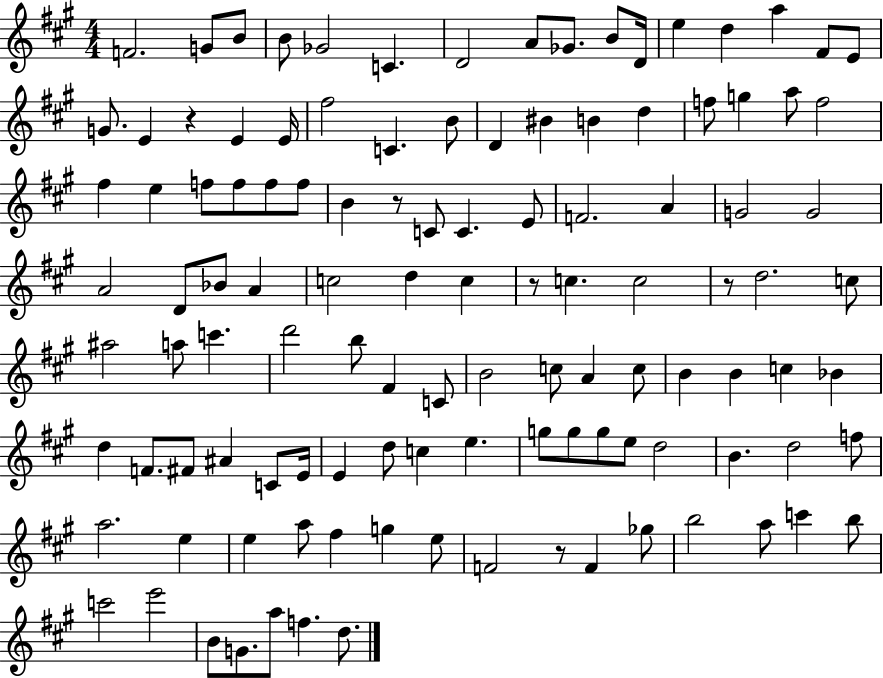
F4/h. G4/e B4/e B4/e Gb4/h C4/q. D4/h A4/e Gb4/e. B4/e D4/s E5/q D5/q A5/q F#4/e E4/e G4/e. E4/q R/q E4/q E4/s F#5/h C4/q. B4/e D4/q B#4/q B4/q D5/q F5/e G5/q A5/e F5/h F#5/q E5/q F5/e F5/e F5/e F5/e B4/q R/e C4/e C4/q. E4/e F4/h. A4/q G4/h G4/h A4/h D4/e Bb4/e A4/q C5/h D5/q C5/q R/e C5/q. C5/h R/e D5/h. C5/e A#5/h A5/e C6/q. D6/h B5/e F#4/q C4/e B4/h C5/e A4/q C5/e B4/q B4/q C5/q Bb4/q D5/q F4/e. F#4/e A#4/q C4/e E4/s E4/q D5/e C5/q E5/q. G5/e G5/e G5/e E5/e D5/h B4/q. D5/h F5/e A5/h. E5/q E5/q A5/e F#5/q G5/q E5/e F4/h R/e F4/q Gb5/e B5/h A5/e C6/q B5/e C6/h E6/h B4/e G4/e. A5/e F5/q. D5/e.